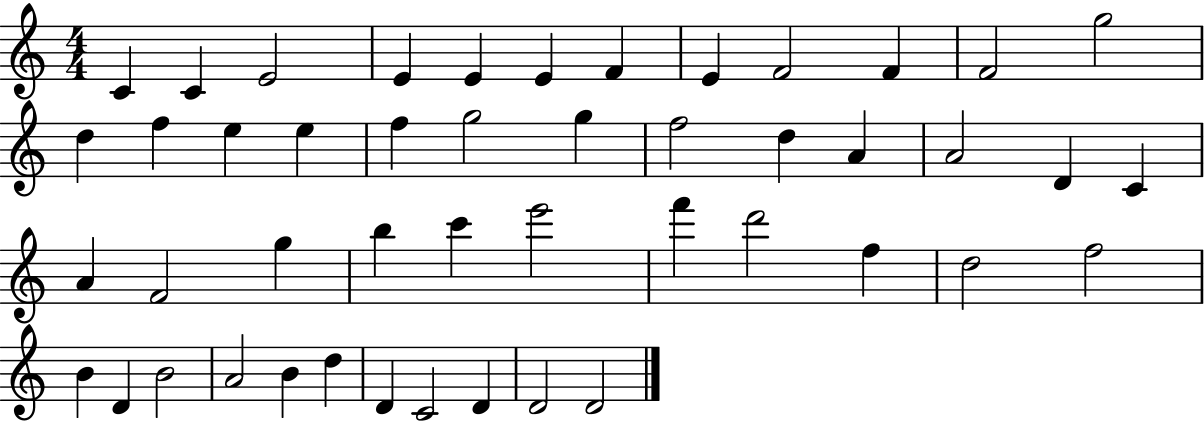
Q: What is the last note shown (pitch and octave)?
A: D4